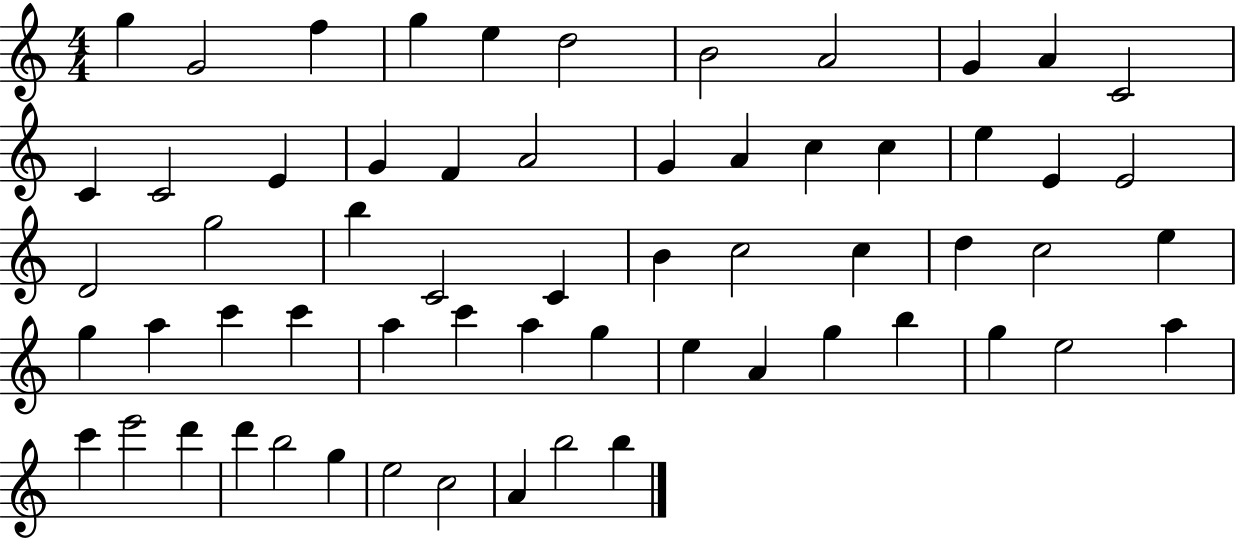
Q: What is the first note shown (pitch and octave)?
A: G5